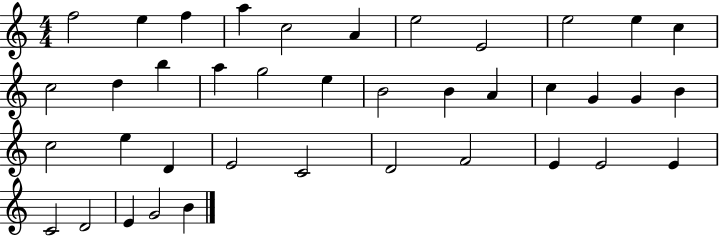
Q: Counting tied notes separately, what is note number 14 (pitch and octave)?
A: B5